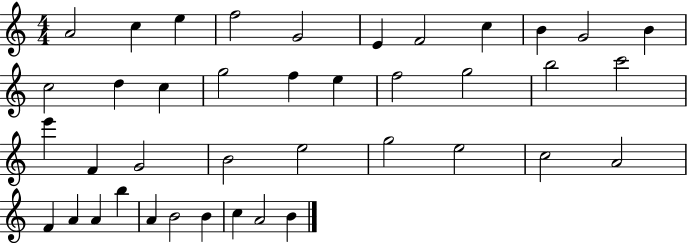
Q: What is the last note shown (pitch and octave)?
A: B4